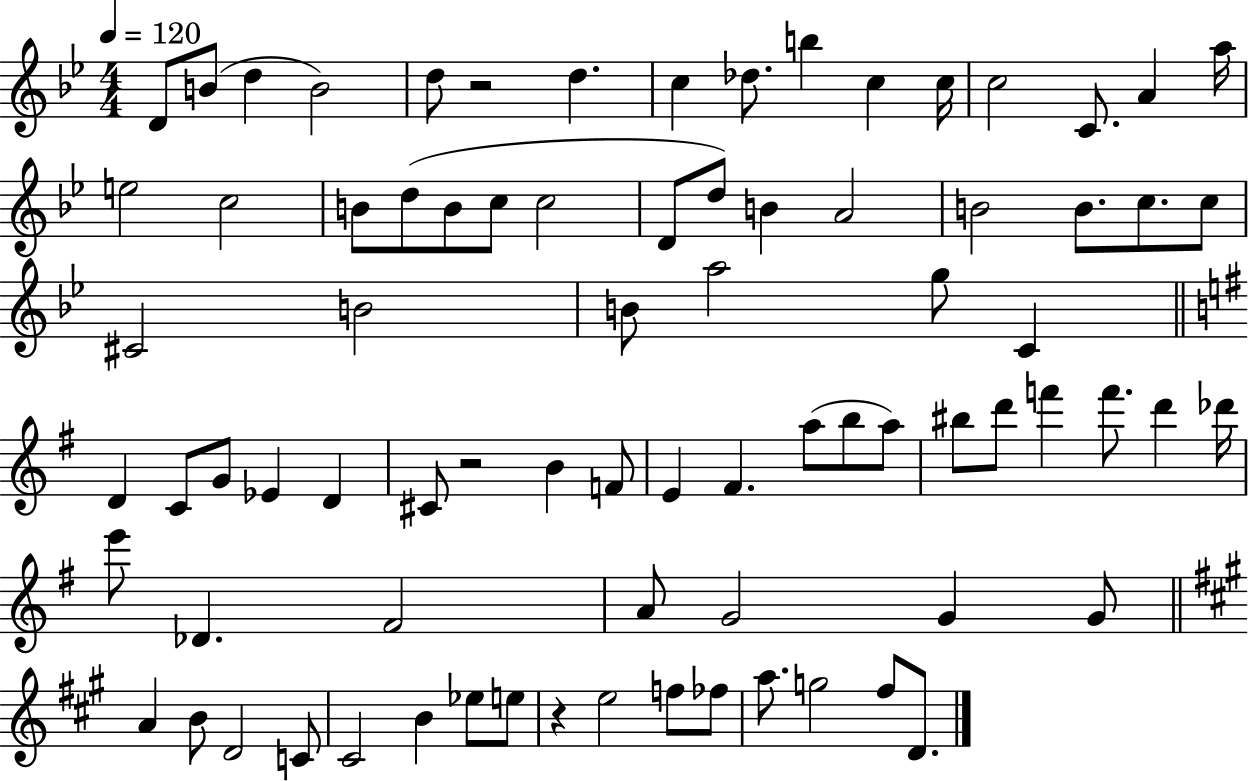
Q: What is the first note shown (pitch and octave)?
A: D4